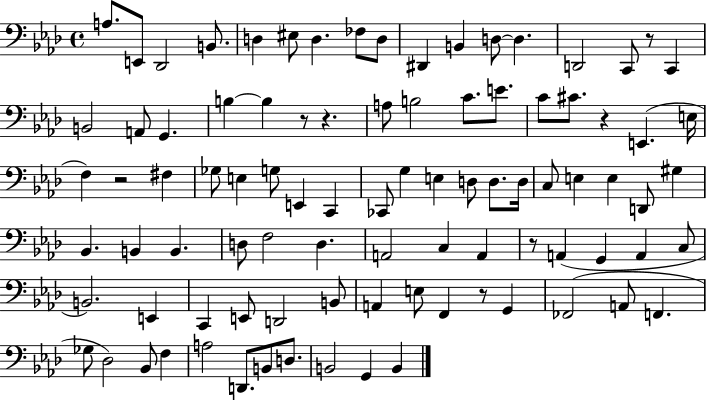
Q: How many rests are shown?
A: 7